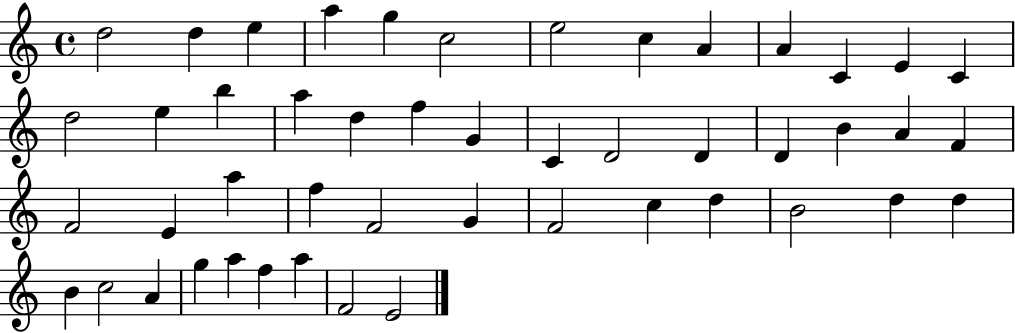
X:1
T:
M:C
L:1/8
K:C
d4 d2 e2 | a2 g2 c4 | e4 c2 A2 | A2 C2 E2 C2 |
d4 e2 b2 | a2 d2 f2 G2 | C2 D4 D2 | D2 B2 A2 F2 |
F4 E2 a2 | f2 F4 G2 | F4 c2 d2 | B4 d2 d2 |
B2 c4 A2 | g2 a2 f2 a2 | F4 E4 |]